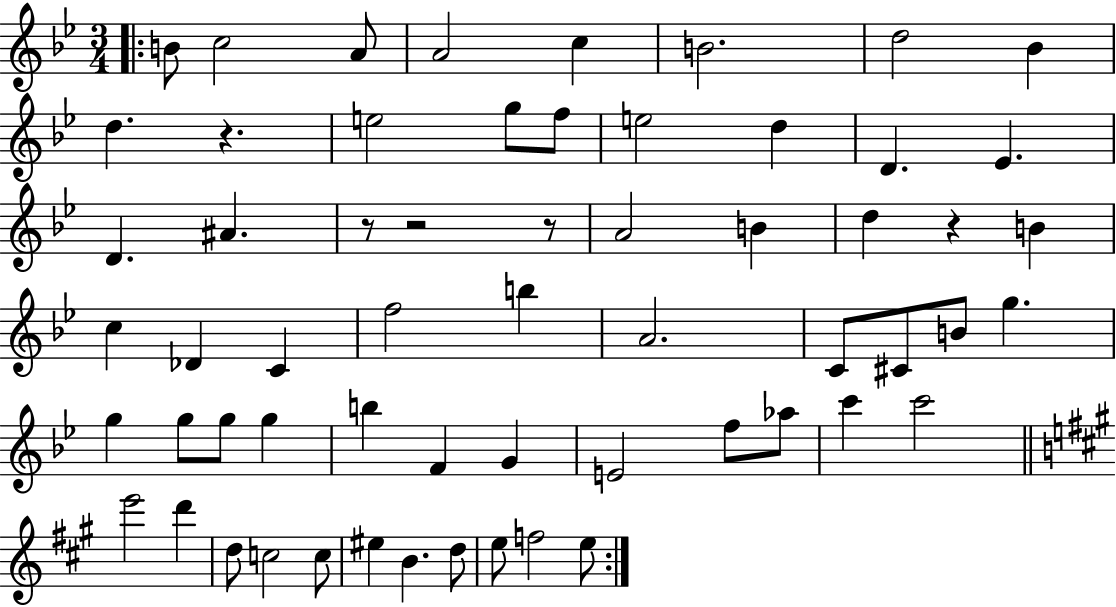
X:1
T:
M:3/4
L:1/8
K:Bb
|: =B c4 A | A4 c2 | =B6 | d4 B2 |
d3 z3 | =e4 g f | =e4 d2 | D3 E3 |
D3 ^A3 | z z4 z | A4 =B2 | d2 z2 =B2 |
c2 _D2 C2 | f4 =b2 | A6 | C ^C =B g3 |
g2 g g g2 | =b2 F2 G2 | =E4 f _a | c'2 c'4 ||
K:A
e'4 d'2 | d =c4 =c | ^e2 B3 d | e =f4 e :|